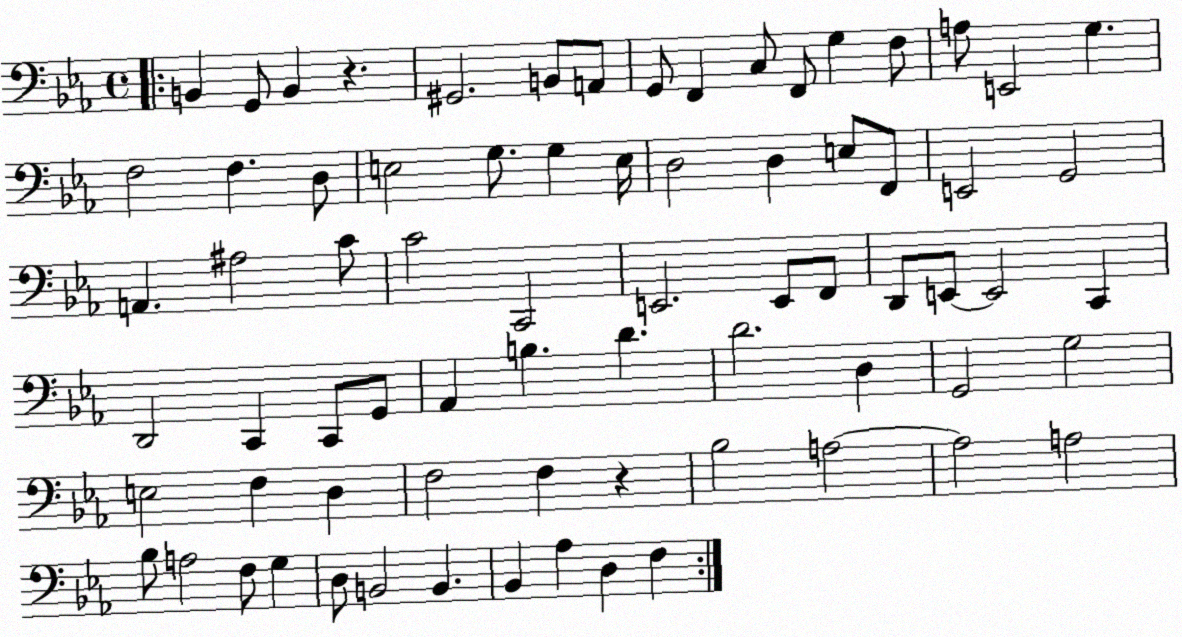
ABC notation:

X:1
T:
M:C
L:1/8
K:Eb clef=bass
|: =B,,2 G,, =B,,2 z3 | ^G,,6 =B,, =A,, | G,, F,,2 C, F,, G,2 F, | =A, =E,,4 G,3 |
F,4 F,3 D, | =E,4 G,3/2 G,2 =E,/2 | D,4 D,2 =E, F,, | =E,,4 G,,4 |
=A,,3 ^A,4 C | C4 C,,4 | =E,,6 =E,, F,, | D,, =E,,- =E,,4 C,,2 |
D,,4 C,,2 C,, G,, | A,,2 =B,3 D3 | D6 D,2 | G,,4 G,4 |
=E,4 F,2 D,2 | F,4 F,2 z2 | B,4 =A,4- | =A,4 =A,4 |
B, =A,4 F, G,2 | D, =B,,4 =B,,3 | B,,2 A,2 D,2 F,2 :|